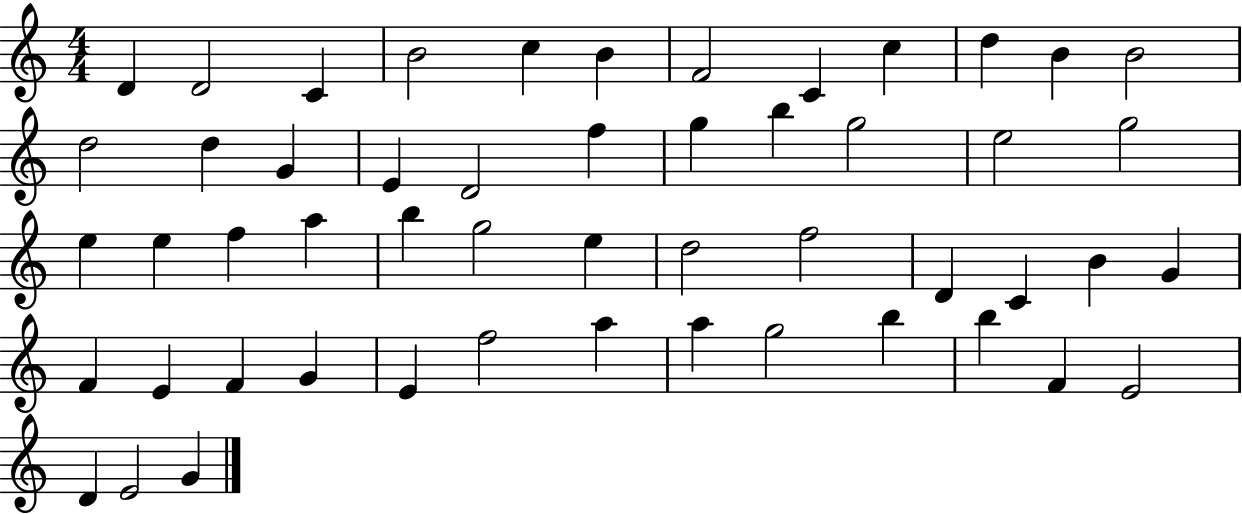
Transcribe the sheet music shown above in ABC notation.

X:1
T:
M:4/4
L:1/8
K:C
D2 D4 C2 | B4 c2 B2 | F4 C2 c2 | d2 B2 B4 |
d4 d2 G2 | E2 D4 f2 | g2 b2 g4 | e4 g4 |
e2 e2 f2 a2 | b2 g4 e2 | d4 f4 | D2 C2 B2 G2 |
F2 E2 F2 G2 | E2 f4 a2 | a2 g4 b2 | b2 F2 E4 |
D2 E4 G2 |]